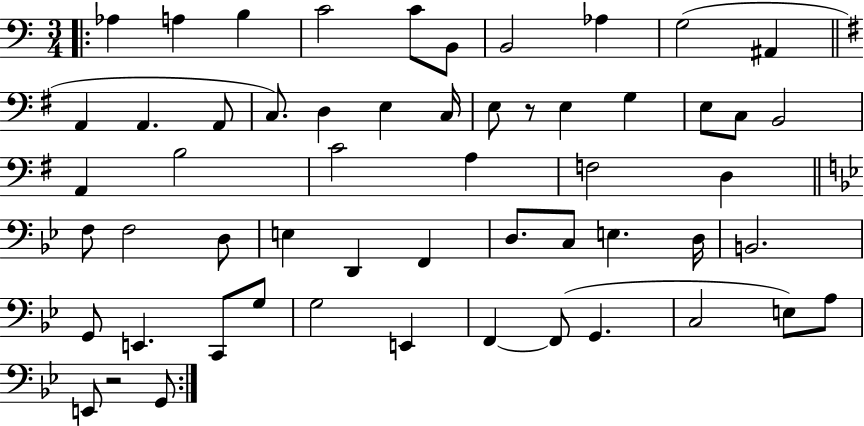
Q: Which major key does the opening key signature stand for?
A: C major